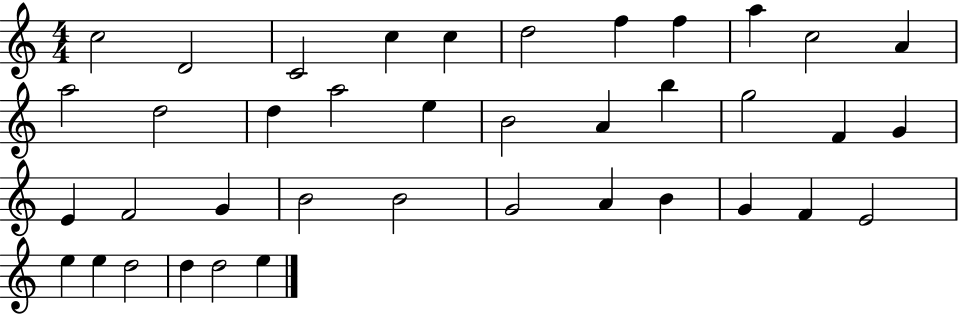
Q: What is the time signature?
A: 4/4